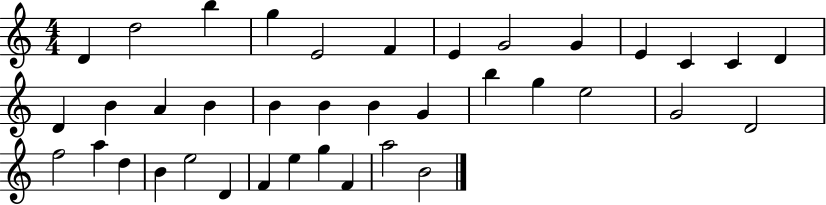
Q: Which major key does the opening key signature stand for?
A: C major